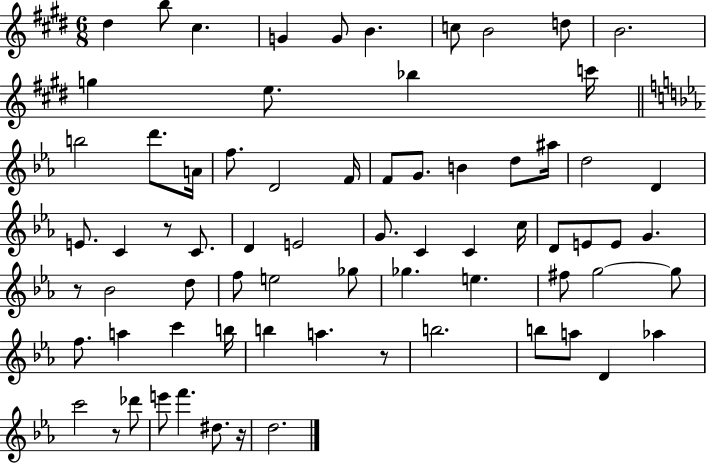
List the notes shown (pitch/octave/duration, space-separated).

D#5/q B5/e C#5/q. G4/q G4/e B4/q. C5/e B4/h D5/e B4/h. G5/q E5/e. Bb5/q C6/s B5/h D6/e. A4/s F5/e. D4/h F4/s F4/e G4/e. B4/q D5/e A#5/s D5/h D4/q E4/e. C4/q R/e C4/e. D4/q E4/h G4/e. C4/q C4/q C5/s D4/e E4/e E4/e G4/q. R/e Bb4/h D5/e F5/e E5/h Gb5/e Gb5/q. E5/q. F#5/e G5/h G5/e F5/e. A5/q C6/q B5/s B5/q A5/q. R/e B5/h. B5/e A5/e D4/q Ab5/q C6/h R/e Db6/e E6/e F6/q. D#5/e. R/s D5/h.